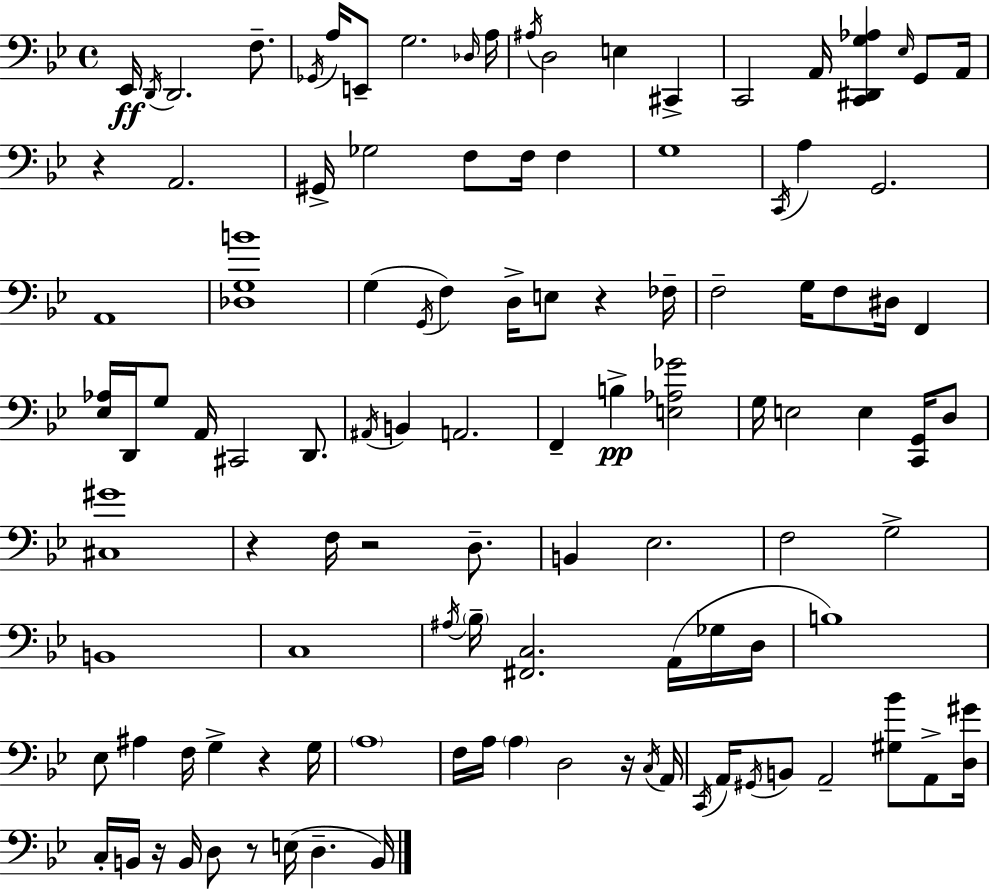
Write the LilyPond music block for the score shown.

{
  \clef bass
  \time 4/4
  \defaultTimeSignature
  \key bes \major
  ees,16\ff \acciaccatura { d,16 } d,2. f8.-- | \acciaccatura { ges,16 } a16 e,8-- g2. \grace { des16 } a16 | \acciaccatura { ais16 } d2 e4 cis,4-> | c,2 a,16 <c, dis, g aes>4 \grace { ees16 } g,8 a,16 | \break r4 a,2. | gis,16-> ges2 f8 f16 f4 | g1 | \acciaccatura { c,16 } a4 g,2. | \break a,1 | <des g b'>1 | g4( \acciaccatura { g,16 } f4) d16-> e8 r4 fes16-- | f2-- g16 f8 dis16 f,4 | \break <ees aes>16 d,16 g8 a,16 cis,2 d,8. | \acciaccatura { ais,16 } b,4 a,2. | f,4-- b4->\pp <e aes ges'>2 | g16 e2 e4 <c, g,>16 d8 | \break <cis gis'>1 | r4 f16 r2 d8.-- | b,4 ees2. | f2 g2-> | \break b,1 | c1 | \acciaccatura { ais16 } \parenthesize bes16-- <fis, c>2. a,16( ges16 d16 | b1) | \break ees8 ais4 f16 g4-> r4 g16 | \parenthesize a1 | f16 a16 \parenthesize a4 d2 r16 \acciaccatura { c16 } a,16 | \acciaccatura { c,16 } a,16 \acciaccatura { gis,16 } b,8 a,2-- <gis bes'>8 a,8-> <d gis'>16 | \break c16-. b,16 r16 b,16 d8 r8 e16( d4.-- b,16) | \bar "|."
}